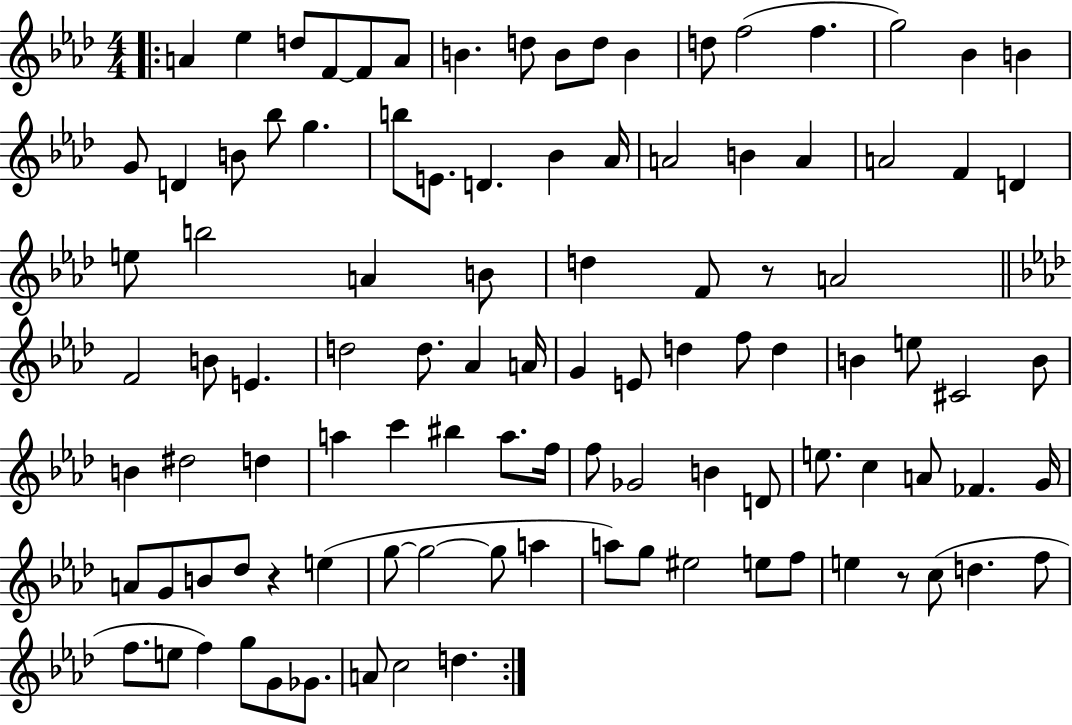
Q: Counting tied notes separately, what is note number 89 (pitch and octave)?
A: C5